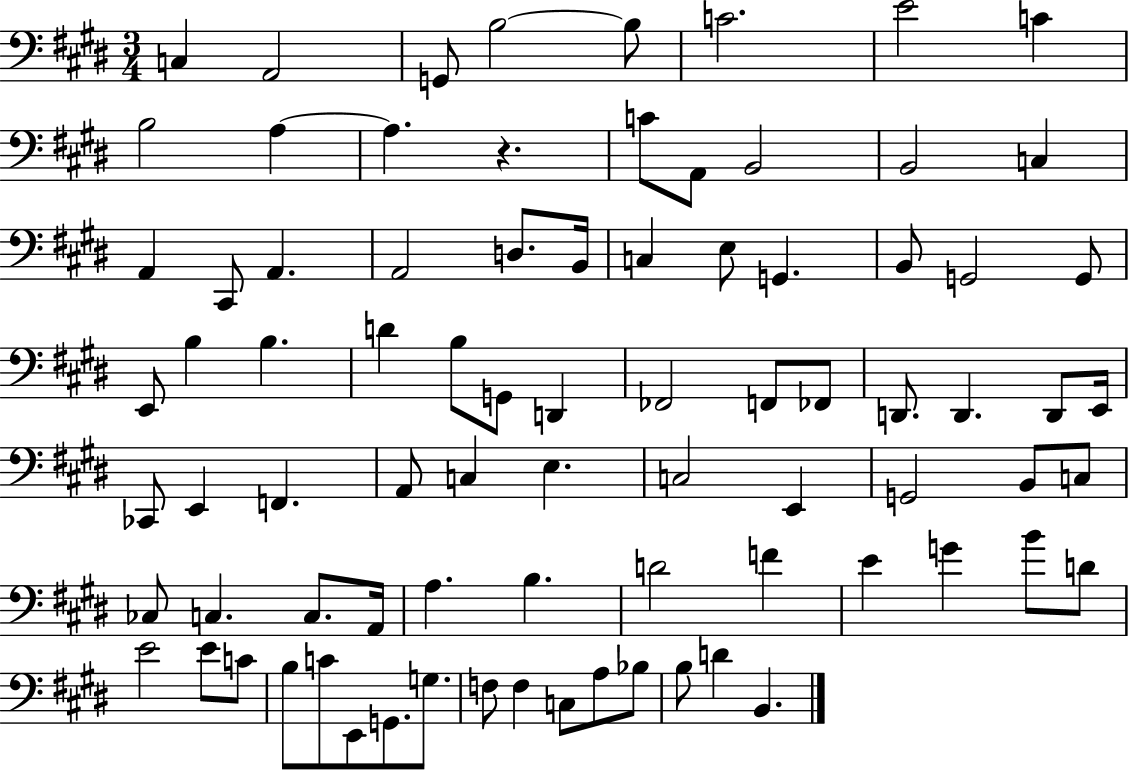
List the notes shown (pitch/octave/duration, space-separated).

C3/q A2/h G2/e B3/h B3/e C4/h. E4/h C4/q B3/h A3/q A3/q. R/q. C4/e A2/e B2/h B2/h C3/q A2/q C#2/e A2/q. A2/h D3/e. B2/s C3/q E3/e G2/q. B2/e G2/h G2/e E2/e B3/q B3/q. D4/q B3/e G2/e D2/q Fb2/h F2/e Fb2/e D2/e. D2/q. D2/e E2/s Cb2/e E2/q F2/q. A2/e C3/q E3/q. C3/h E2/q G2/h B2/e C3/e Cb3/e C3/q. C3/e. A2/s A3/q. B3/q. D4/h F4/q E4/q G4/q B4/e D4/e E4/h E4/e C4/e B3/e C4/e E2/e G2/e. G3/e. F3/e F3/q C3/e A3/e Bb3/e B3/e D4/q B2/q.